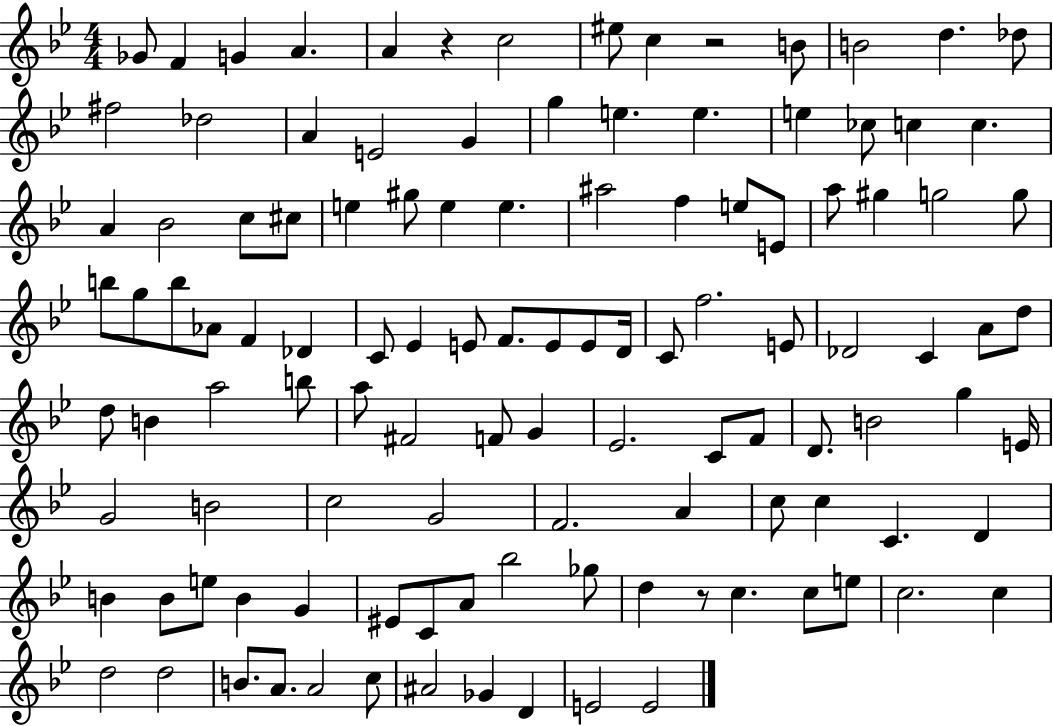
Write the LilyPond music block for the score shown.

{
  \clef treble
  \numericTimeSignature
  \time 4/4
  \key bes \major
  ges'8 f'4 g'4 a'4. | a'4 r4 c''2 | eis''8 c''4 r2 b'8 | b'2 d''4. des''8 | \break fis''2 des''2 | a'4 e'2 g'4 | g''4 e''4. e''4. | e''4 ces''8 c''4 c''4. | \break a'4 bes'2 c''8 cis''8 | e''4 gis''8 e''4 e''4. | ais''2 f''4 e''8 e'8 | a''8 gis''4 g''2 g''8 | \break b''8 g''8 b''8 aes'8 f'4 des'4 | c'8 ees'4 e'8 f'8. e'8 e'8 d'16 | c'8 f''2. e'8 | des'2 c'4 a'8 d''8 | \break d''8 b'4 a''2 b''8 | a''8 fis'2 f'8 g'4 | ees'2. c'8 f'8 | d'8. b'2 g''4 e'16 | \break g'2 b'2 | c''2 g'2 | f'2. a'4 | c''8 c''4 c'4. d'4 | \break b'4 b'8 e''8 b'4 g'4 | eis'8 c'8 a'8 bes''2 ges''8 | d''4 r8 c''4. c''8 e''8 | c''2. c''4 | \break d''2 d''2 | b'8. a'8. a'2 c''8 | ais'2 ges'4 d'4 | e'2 e'2 | \break \bar "|."
}